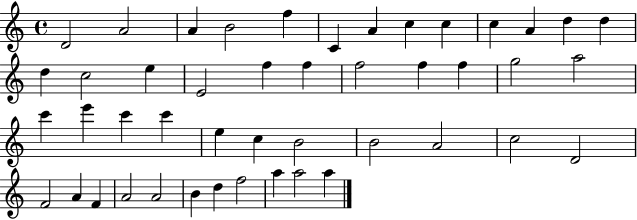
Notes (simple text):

D4/h A4/h A4/q B4/h F5/q C4/q A4/q C5/q C5/q C5/q A4/q D5/q D5/q D5/q C5/h E5/q E4/h F5/q F5/q F5/h F5/q F5/q G5/h A5/h C6/q E6/q C6/q C6/q E5/q C5/q B4/h B4/h A4/h C5/h D4/h F4/h A4/q F4/q A4/h A4/h B4/q D5/q F5/h A5/q A5/h A5/q